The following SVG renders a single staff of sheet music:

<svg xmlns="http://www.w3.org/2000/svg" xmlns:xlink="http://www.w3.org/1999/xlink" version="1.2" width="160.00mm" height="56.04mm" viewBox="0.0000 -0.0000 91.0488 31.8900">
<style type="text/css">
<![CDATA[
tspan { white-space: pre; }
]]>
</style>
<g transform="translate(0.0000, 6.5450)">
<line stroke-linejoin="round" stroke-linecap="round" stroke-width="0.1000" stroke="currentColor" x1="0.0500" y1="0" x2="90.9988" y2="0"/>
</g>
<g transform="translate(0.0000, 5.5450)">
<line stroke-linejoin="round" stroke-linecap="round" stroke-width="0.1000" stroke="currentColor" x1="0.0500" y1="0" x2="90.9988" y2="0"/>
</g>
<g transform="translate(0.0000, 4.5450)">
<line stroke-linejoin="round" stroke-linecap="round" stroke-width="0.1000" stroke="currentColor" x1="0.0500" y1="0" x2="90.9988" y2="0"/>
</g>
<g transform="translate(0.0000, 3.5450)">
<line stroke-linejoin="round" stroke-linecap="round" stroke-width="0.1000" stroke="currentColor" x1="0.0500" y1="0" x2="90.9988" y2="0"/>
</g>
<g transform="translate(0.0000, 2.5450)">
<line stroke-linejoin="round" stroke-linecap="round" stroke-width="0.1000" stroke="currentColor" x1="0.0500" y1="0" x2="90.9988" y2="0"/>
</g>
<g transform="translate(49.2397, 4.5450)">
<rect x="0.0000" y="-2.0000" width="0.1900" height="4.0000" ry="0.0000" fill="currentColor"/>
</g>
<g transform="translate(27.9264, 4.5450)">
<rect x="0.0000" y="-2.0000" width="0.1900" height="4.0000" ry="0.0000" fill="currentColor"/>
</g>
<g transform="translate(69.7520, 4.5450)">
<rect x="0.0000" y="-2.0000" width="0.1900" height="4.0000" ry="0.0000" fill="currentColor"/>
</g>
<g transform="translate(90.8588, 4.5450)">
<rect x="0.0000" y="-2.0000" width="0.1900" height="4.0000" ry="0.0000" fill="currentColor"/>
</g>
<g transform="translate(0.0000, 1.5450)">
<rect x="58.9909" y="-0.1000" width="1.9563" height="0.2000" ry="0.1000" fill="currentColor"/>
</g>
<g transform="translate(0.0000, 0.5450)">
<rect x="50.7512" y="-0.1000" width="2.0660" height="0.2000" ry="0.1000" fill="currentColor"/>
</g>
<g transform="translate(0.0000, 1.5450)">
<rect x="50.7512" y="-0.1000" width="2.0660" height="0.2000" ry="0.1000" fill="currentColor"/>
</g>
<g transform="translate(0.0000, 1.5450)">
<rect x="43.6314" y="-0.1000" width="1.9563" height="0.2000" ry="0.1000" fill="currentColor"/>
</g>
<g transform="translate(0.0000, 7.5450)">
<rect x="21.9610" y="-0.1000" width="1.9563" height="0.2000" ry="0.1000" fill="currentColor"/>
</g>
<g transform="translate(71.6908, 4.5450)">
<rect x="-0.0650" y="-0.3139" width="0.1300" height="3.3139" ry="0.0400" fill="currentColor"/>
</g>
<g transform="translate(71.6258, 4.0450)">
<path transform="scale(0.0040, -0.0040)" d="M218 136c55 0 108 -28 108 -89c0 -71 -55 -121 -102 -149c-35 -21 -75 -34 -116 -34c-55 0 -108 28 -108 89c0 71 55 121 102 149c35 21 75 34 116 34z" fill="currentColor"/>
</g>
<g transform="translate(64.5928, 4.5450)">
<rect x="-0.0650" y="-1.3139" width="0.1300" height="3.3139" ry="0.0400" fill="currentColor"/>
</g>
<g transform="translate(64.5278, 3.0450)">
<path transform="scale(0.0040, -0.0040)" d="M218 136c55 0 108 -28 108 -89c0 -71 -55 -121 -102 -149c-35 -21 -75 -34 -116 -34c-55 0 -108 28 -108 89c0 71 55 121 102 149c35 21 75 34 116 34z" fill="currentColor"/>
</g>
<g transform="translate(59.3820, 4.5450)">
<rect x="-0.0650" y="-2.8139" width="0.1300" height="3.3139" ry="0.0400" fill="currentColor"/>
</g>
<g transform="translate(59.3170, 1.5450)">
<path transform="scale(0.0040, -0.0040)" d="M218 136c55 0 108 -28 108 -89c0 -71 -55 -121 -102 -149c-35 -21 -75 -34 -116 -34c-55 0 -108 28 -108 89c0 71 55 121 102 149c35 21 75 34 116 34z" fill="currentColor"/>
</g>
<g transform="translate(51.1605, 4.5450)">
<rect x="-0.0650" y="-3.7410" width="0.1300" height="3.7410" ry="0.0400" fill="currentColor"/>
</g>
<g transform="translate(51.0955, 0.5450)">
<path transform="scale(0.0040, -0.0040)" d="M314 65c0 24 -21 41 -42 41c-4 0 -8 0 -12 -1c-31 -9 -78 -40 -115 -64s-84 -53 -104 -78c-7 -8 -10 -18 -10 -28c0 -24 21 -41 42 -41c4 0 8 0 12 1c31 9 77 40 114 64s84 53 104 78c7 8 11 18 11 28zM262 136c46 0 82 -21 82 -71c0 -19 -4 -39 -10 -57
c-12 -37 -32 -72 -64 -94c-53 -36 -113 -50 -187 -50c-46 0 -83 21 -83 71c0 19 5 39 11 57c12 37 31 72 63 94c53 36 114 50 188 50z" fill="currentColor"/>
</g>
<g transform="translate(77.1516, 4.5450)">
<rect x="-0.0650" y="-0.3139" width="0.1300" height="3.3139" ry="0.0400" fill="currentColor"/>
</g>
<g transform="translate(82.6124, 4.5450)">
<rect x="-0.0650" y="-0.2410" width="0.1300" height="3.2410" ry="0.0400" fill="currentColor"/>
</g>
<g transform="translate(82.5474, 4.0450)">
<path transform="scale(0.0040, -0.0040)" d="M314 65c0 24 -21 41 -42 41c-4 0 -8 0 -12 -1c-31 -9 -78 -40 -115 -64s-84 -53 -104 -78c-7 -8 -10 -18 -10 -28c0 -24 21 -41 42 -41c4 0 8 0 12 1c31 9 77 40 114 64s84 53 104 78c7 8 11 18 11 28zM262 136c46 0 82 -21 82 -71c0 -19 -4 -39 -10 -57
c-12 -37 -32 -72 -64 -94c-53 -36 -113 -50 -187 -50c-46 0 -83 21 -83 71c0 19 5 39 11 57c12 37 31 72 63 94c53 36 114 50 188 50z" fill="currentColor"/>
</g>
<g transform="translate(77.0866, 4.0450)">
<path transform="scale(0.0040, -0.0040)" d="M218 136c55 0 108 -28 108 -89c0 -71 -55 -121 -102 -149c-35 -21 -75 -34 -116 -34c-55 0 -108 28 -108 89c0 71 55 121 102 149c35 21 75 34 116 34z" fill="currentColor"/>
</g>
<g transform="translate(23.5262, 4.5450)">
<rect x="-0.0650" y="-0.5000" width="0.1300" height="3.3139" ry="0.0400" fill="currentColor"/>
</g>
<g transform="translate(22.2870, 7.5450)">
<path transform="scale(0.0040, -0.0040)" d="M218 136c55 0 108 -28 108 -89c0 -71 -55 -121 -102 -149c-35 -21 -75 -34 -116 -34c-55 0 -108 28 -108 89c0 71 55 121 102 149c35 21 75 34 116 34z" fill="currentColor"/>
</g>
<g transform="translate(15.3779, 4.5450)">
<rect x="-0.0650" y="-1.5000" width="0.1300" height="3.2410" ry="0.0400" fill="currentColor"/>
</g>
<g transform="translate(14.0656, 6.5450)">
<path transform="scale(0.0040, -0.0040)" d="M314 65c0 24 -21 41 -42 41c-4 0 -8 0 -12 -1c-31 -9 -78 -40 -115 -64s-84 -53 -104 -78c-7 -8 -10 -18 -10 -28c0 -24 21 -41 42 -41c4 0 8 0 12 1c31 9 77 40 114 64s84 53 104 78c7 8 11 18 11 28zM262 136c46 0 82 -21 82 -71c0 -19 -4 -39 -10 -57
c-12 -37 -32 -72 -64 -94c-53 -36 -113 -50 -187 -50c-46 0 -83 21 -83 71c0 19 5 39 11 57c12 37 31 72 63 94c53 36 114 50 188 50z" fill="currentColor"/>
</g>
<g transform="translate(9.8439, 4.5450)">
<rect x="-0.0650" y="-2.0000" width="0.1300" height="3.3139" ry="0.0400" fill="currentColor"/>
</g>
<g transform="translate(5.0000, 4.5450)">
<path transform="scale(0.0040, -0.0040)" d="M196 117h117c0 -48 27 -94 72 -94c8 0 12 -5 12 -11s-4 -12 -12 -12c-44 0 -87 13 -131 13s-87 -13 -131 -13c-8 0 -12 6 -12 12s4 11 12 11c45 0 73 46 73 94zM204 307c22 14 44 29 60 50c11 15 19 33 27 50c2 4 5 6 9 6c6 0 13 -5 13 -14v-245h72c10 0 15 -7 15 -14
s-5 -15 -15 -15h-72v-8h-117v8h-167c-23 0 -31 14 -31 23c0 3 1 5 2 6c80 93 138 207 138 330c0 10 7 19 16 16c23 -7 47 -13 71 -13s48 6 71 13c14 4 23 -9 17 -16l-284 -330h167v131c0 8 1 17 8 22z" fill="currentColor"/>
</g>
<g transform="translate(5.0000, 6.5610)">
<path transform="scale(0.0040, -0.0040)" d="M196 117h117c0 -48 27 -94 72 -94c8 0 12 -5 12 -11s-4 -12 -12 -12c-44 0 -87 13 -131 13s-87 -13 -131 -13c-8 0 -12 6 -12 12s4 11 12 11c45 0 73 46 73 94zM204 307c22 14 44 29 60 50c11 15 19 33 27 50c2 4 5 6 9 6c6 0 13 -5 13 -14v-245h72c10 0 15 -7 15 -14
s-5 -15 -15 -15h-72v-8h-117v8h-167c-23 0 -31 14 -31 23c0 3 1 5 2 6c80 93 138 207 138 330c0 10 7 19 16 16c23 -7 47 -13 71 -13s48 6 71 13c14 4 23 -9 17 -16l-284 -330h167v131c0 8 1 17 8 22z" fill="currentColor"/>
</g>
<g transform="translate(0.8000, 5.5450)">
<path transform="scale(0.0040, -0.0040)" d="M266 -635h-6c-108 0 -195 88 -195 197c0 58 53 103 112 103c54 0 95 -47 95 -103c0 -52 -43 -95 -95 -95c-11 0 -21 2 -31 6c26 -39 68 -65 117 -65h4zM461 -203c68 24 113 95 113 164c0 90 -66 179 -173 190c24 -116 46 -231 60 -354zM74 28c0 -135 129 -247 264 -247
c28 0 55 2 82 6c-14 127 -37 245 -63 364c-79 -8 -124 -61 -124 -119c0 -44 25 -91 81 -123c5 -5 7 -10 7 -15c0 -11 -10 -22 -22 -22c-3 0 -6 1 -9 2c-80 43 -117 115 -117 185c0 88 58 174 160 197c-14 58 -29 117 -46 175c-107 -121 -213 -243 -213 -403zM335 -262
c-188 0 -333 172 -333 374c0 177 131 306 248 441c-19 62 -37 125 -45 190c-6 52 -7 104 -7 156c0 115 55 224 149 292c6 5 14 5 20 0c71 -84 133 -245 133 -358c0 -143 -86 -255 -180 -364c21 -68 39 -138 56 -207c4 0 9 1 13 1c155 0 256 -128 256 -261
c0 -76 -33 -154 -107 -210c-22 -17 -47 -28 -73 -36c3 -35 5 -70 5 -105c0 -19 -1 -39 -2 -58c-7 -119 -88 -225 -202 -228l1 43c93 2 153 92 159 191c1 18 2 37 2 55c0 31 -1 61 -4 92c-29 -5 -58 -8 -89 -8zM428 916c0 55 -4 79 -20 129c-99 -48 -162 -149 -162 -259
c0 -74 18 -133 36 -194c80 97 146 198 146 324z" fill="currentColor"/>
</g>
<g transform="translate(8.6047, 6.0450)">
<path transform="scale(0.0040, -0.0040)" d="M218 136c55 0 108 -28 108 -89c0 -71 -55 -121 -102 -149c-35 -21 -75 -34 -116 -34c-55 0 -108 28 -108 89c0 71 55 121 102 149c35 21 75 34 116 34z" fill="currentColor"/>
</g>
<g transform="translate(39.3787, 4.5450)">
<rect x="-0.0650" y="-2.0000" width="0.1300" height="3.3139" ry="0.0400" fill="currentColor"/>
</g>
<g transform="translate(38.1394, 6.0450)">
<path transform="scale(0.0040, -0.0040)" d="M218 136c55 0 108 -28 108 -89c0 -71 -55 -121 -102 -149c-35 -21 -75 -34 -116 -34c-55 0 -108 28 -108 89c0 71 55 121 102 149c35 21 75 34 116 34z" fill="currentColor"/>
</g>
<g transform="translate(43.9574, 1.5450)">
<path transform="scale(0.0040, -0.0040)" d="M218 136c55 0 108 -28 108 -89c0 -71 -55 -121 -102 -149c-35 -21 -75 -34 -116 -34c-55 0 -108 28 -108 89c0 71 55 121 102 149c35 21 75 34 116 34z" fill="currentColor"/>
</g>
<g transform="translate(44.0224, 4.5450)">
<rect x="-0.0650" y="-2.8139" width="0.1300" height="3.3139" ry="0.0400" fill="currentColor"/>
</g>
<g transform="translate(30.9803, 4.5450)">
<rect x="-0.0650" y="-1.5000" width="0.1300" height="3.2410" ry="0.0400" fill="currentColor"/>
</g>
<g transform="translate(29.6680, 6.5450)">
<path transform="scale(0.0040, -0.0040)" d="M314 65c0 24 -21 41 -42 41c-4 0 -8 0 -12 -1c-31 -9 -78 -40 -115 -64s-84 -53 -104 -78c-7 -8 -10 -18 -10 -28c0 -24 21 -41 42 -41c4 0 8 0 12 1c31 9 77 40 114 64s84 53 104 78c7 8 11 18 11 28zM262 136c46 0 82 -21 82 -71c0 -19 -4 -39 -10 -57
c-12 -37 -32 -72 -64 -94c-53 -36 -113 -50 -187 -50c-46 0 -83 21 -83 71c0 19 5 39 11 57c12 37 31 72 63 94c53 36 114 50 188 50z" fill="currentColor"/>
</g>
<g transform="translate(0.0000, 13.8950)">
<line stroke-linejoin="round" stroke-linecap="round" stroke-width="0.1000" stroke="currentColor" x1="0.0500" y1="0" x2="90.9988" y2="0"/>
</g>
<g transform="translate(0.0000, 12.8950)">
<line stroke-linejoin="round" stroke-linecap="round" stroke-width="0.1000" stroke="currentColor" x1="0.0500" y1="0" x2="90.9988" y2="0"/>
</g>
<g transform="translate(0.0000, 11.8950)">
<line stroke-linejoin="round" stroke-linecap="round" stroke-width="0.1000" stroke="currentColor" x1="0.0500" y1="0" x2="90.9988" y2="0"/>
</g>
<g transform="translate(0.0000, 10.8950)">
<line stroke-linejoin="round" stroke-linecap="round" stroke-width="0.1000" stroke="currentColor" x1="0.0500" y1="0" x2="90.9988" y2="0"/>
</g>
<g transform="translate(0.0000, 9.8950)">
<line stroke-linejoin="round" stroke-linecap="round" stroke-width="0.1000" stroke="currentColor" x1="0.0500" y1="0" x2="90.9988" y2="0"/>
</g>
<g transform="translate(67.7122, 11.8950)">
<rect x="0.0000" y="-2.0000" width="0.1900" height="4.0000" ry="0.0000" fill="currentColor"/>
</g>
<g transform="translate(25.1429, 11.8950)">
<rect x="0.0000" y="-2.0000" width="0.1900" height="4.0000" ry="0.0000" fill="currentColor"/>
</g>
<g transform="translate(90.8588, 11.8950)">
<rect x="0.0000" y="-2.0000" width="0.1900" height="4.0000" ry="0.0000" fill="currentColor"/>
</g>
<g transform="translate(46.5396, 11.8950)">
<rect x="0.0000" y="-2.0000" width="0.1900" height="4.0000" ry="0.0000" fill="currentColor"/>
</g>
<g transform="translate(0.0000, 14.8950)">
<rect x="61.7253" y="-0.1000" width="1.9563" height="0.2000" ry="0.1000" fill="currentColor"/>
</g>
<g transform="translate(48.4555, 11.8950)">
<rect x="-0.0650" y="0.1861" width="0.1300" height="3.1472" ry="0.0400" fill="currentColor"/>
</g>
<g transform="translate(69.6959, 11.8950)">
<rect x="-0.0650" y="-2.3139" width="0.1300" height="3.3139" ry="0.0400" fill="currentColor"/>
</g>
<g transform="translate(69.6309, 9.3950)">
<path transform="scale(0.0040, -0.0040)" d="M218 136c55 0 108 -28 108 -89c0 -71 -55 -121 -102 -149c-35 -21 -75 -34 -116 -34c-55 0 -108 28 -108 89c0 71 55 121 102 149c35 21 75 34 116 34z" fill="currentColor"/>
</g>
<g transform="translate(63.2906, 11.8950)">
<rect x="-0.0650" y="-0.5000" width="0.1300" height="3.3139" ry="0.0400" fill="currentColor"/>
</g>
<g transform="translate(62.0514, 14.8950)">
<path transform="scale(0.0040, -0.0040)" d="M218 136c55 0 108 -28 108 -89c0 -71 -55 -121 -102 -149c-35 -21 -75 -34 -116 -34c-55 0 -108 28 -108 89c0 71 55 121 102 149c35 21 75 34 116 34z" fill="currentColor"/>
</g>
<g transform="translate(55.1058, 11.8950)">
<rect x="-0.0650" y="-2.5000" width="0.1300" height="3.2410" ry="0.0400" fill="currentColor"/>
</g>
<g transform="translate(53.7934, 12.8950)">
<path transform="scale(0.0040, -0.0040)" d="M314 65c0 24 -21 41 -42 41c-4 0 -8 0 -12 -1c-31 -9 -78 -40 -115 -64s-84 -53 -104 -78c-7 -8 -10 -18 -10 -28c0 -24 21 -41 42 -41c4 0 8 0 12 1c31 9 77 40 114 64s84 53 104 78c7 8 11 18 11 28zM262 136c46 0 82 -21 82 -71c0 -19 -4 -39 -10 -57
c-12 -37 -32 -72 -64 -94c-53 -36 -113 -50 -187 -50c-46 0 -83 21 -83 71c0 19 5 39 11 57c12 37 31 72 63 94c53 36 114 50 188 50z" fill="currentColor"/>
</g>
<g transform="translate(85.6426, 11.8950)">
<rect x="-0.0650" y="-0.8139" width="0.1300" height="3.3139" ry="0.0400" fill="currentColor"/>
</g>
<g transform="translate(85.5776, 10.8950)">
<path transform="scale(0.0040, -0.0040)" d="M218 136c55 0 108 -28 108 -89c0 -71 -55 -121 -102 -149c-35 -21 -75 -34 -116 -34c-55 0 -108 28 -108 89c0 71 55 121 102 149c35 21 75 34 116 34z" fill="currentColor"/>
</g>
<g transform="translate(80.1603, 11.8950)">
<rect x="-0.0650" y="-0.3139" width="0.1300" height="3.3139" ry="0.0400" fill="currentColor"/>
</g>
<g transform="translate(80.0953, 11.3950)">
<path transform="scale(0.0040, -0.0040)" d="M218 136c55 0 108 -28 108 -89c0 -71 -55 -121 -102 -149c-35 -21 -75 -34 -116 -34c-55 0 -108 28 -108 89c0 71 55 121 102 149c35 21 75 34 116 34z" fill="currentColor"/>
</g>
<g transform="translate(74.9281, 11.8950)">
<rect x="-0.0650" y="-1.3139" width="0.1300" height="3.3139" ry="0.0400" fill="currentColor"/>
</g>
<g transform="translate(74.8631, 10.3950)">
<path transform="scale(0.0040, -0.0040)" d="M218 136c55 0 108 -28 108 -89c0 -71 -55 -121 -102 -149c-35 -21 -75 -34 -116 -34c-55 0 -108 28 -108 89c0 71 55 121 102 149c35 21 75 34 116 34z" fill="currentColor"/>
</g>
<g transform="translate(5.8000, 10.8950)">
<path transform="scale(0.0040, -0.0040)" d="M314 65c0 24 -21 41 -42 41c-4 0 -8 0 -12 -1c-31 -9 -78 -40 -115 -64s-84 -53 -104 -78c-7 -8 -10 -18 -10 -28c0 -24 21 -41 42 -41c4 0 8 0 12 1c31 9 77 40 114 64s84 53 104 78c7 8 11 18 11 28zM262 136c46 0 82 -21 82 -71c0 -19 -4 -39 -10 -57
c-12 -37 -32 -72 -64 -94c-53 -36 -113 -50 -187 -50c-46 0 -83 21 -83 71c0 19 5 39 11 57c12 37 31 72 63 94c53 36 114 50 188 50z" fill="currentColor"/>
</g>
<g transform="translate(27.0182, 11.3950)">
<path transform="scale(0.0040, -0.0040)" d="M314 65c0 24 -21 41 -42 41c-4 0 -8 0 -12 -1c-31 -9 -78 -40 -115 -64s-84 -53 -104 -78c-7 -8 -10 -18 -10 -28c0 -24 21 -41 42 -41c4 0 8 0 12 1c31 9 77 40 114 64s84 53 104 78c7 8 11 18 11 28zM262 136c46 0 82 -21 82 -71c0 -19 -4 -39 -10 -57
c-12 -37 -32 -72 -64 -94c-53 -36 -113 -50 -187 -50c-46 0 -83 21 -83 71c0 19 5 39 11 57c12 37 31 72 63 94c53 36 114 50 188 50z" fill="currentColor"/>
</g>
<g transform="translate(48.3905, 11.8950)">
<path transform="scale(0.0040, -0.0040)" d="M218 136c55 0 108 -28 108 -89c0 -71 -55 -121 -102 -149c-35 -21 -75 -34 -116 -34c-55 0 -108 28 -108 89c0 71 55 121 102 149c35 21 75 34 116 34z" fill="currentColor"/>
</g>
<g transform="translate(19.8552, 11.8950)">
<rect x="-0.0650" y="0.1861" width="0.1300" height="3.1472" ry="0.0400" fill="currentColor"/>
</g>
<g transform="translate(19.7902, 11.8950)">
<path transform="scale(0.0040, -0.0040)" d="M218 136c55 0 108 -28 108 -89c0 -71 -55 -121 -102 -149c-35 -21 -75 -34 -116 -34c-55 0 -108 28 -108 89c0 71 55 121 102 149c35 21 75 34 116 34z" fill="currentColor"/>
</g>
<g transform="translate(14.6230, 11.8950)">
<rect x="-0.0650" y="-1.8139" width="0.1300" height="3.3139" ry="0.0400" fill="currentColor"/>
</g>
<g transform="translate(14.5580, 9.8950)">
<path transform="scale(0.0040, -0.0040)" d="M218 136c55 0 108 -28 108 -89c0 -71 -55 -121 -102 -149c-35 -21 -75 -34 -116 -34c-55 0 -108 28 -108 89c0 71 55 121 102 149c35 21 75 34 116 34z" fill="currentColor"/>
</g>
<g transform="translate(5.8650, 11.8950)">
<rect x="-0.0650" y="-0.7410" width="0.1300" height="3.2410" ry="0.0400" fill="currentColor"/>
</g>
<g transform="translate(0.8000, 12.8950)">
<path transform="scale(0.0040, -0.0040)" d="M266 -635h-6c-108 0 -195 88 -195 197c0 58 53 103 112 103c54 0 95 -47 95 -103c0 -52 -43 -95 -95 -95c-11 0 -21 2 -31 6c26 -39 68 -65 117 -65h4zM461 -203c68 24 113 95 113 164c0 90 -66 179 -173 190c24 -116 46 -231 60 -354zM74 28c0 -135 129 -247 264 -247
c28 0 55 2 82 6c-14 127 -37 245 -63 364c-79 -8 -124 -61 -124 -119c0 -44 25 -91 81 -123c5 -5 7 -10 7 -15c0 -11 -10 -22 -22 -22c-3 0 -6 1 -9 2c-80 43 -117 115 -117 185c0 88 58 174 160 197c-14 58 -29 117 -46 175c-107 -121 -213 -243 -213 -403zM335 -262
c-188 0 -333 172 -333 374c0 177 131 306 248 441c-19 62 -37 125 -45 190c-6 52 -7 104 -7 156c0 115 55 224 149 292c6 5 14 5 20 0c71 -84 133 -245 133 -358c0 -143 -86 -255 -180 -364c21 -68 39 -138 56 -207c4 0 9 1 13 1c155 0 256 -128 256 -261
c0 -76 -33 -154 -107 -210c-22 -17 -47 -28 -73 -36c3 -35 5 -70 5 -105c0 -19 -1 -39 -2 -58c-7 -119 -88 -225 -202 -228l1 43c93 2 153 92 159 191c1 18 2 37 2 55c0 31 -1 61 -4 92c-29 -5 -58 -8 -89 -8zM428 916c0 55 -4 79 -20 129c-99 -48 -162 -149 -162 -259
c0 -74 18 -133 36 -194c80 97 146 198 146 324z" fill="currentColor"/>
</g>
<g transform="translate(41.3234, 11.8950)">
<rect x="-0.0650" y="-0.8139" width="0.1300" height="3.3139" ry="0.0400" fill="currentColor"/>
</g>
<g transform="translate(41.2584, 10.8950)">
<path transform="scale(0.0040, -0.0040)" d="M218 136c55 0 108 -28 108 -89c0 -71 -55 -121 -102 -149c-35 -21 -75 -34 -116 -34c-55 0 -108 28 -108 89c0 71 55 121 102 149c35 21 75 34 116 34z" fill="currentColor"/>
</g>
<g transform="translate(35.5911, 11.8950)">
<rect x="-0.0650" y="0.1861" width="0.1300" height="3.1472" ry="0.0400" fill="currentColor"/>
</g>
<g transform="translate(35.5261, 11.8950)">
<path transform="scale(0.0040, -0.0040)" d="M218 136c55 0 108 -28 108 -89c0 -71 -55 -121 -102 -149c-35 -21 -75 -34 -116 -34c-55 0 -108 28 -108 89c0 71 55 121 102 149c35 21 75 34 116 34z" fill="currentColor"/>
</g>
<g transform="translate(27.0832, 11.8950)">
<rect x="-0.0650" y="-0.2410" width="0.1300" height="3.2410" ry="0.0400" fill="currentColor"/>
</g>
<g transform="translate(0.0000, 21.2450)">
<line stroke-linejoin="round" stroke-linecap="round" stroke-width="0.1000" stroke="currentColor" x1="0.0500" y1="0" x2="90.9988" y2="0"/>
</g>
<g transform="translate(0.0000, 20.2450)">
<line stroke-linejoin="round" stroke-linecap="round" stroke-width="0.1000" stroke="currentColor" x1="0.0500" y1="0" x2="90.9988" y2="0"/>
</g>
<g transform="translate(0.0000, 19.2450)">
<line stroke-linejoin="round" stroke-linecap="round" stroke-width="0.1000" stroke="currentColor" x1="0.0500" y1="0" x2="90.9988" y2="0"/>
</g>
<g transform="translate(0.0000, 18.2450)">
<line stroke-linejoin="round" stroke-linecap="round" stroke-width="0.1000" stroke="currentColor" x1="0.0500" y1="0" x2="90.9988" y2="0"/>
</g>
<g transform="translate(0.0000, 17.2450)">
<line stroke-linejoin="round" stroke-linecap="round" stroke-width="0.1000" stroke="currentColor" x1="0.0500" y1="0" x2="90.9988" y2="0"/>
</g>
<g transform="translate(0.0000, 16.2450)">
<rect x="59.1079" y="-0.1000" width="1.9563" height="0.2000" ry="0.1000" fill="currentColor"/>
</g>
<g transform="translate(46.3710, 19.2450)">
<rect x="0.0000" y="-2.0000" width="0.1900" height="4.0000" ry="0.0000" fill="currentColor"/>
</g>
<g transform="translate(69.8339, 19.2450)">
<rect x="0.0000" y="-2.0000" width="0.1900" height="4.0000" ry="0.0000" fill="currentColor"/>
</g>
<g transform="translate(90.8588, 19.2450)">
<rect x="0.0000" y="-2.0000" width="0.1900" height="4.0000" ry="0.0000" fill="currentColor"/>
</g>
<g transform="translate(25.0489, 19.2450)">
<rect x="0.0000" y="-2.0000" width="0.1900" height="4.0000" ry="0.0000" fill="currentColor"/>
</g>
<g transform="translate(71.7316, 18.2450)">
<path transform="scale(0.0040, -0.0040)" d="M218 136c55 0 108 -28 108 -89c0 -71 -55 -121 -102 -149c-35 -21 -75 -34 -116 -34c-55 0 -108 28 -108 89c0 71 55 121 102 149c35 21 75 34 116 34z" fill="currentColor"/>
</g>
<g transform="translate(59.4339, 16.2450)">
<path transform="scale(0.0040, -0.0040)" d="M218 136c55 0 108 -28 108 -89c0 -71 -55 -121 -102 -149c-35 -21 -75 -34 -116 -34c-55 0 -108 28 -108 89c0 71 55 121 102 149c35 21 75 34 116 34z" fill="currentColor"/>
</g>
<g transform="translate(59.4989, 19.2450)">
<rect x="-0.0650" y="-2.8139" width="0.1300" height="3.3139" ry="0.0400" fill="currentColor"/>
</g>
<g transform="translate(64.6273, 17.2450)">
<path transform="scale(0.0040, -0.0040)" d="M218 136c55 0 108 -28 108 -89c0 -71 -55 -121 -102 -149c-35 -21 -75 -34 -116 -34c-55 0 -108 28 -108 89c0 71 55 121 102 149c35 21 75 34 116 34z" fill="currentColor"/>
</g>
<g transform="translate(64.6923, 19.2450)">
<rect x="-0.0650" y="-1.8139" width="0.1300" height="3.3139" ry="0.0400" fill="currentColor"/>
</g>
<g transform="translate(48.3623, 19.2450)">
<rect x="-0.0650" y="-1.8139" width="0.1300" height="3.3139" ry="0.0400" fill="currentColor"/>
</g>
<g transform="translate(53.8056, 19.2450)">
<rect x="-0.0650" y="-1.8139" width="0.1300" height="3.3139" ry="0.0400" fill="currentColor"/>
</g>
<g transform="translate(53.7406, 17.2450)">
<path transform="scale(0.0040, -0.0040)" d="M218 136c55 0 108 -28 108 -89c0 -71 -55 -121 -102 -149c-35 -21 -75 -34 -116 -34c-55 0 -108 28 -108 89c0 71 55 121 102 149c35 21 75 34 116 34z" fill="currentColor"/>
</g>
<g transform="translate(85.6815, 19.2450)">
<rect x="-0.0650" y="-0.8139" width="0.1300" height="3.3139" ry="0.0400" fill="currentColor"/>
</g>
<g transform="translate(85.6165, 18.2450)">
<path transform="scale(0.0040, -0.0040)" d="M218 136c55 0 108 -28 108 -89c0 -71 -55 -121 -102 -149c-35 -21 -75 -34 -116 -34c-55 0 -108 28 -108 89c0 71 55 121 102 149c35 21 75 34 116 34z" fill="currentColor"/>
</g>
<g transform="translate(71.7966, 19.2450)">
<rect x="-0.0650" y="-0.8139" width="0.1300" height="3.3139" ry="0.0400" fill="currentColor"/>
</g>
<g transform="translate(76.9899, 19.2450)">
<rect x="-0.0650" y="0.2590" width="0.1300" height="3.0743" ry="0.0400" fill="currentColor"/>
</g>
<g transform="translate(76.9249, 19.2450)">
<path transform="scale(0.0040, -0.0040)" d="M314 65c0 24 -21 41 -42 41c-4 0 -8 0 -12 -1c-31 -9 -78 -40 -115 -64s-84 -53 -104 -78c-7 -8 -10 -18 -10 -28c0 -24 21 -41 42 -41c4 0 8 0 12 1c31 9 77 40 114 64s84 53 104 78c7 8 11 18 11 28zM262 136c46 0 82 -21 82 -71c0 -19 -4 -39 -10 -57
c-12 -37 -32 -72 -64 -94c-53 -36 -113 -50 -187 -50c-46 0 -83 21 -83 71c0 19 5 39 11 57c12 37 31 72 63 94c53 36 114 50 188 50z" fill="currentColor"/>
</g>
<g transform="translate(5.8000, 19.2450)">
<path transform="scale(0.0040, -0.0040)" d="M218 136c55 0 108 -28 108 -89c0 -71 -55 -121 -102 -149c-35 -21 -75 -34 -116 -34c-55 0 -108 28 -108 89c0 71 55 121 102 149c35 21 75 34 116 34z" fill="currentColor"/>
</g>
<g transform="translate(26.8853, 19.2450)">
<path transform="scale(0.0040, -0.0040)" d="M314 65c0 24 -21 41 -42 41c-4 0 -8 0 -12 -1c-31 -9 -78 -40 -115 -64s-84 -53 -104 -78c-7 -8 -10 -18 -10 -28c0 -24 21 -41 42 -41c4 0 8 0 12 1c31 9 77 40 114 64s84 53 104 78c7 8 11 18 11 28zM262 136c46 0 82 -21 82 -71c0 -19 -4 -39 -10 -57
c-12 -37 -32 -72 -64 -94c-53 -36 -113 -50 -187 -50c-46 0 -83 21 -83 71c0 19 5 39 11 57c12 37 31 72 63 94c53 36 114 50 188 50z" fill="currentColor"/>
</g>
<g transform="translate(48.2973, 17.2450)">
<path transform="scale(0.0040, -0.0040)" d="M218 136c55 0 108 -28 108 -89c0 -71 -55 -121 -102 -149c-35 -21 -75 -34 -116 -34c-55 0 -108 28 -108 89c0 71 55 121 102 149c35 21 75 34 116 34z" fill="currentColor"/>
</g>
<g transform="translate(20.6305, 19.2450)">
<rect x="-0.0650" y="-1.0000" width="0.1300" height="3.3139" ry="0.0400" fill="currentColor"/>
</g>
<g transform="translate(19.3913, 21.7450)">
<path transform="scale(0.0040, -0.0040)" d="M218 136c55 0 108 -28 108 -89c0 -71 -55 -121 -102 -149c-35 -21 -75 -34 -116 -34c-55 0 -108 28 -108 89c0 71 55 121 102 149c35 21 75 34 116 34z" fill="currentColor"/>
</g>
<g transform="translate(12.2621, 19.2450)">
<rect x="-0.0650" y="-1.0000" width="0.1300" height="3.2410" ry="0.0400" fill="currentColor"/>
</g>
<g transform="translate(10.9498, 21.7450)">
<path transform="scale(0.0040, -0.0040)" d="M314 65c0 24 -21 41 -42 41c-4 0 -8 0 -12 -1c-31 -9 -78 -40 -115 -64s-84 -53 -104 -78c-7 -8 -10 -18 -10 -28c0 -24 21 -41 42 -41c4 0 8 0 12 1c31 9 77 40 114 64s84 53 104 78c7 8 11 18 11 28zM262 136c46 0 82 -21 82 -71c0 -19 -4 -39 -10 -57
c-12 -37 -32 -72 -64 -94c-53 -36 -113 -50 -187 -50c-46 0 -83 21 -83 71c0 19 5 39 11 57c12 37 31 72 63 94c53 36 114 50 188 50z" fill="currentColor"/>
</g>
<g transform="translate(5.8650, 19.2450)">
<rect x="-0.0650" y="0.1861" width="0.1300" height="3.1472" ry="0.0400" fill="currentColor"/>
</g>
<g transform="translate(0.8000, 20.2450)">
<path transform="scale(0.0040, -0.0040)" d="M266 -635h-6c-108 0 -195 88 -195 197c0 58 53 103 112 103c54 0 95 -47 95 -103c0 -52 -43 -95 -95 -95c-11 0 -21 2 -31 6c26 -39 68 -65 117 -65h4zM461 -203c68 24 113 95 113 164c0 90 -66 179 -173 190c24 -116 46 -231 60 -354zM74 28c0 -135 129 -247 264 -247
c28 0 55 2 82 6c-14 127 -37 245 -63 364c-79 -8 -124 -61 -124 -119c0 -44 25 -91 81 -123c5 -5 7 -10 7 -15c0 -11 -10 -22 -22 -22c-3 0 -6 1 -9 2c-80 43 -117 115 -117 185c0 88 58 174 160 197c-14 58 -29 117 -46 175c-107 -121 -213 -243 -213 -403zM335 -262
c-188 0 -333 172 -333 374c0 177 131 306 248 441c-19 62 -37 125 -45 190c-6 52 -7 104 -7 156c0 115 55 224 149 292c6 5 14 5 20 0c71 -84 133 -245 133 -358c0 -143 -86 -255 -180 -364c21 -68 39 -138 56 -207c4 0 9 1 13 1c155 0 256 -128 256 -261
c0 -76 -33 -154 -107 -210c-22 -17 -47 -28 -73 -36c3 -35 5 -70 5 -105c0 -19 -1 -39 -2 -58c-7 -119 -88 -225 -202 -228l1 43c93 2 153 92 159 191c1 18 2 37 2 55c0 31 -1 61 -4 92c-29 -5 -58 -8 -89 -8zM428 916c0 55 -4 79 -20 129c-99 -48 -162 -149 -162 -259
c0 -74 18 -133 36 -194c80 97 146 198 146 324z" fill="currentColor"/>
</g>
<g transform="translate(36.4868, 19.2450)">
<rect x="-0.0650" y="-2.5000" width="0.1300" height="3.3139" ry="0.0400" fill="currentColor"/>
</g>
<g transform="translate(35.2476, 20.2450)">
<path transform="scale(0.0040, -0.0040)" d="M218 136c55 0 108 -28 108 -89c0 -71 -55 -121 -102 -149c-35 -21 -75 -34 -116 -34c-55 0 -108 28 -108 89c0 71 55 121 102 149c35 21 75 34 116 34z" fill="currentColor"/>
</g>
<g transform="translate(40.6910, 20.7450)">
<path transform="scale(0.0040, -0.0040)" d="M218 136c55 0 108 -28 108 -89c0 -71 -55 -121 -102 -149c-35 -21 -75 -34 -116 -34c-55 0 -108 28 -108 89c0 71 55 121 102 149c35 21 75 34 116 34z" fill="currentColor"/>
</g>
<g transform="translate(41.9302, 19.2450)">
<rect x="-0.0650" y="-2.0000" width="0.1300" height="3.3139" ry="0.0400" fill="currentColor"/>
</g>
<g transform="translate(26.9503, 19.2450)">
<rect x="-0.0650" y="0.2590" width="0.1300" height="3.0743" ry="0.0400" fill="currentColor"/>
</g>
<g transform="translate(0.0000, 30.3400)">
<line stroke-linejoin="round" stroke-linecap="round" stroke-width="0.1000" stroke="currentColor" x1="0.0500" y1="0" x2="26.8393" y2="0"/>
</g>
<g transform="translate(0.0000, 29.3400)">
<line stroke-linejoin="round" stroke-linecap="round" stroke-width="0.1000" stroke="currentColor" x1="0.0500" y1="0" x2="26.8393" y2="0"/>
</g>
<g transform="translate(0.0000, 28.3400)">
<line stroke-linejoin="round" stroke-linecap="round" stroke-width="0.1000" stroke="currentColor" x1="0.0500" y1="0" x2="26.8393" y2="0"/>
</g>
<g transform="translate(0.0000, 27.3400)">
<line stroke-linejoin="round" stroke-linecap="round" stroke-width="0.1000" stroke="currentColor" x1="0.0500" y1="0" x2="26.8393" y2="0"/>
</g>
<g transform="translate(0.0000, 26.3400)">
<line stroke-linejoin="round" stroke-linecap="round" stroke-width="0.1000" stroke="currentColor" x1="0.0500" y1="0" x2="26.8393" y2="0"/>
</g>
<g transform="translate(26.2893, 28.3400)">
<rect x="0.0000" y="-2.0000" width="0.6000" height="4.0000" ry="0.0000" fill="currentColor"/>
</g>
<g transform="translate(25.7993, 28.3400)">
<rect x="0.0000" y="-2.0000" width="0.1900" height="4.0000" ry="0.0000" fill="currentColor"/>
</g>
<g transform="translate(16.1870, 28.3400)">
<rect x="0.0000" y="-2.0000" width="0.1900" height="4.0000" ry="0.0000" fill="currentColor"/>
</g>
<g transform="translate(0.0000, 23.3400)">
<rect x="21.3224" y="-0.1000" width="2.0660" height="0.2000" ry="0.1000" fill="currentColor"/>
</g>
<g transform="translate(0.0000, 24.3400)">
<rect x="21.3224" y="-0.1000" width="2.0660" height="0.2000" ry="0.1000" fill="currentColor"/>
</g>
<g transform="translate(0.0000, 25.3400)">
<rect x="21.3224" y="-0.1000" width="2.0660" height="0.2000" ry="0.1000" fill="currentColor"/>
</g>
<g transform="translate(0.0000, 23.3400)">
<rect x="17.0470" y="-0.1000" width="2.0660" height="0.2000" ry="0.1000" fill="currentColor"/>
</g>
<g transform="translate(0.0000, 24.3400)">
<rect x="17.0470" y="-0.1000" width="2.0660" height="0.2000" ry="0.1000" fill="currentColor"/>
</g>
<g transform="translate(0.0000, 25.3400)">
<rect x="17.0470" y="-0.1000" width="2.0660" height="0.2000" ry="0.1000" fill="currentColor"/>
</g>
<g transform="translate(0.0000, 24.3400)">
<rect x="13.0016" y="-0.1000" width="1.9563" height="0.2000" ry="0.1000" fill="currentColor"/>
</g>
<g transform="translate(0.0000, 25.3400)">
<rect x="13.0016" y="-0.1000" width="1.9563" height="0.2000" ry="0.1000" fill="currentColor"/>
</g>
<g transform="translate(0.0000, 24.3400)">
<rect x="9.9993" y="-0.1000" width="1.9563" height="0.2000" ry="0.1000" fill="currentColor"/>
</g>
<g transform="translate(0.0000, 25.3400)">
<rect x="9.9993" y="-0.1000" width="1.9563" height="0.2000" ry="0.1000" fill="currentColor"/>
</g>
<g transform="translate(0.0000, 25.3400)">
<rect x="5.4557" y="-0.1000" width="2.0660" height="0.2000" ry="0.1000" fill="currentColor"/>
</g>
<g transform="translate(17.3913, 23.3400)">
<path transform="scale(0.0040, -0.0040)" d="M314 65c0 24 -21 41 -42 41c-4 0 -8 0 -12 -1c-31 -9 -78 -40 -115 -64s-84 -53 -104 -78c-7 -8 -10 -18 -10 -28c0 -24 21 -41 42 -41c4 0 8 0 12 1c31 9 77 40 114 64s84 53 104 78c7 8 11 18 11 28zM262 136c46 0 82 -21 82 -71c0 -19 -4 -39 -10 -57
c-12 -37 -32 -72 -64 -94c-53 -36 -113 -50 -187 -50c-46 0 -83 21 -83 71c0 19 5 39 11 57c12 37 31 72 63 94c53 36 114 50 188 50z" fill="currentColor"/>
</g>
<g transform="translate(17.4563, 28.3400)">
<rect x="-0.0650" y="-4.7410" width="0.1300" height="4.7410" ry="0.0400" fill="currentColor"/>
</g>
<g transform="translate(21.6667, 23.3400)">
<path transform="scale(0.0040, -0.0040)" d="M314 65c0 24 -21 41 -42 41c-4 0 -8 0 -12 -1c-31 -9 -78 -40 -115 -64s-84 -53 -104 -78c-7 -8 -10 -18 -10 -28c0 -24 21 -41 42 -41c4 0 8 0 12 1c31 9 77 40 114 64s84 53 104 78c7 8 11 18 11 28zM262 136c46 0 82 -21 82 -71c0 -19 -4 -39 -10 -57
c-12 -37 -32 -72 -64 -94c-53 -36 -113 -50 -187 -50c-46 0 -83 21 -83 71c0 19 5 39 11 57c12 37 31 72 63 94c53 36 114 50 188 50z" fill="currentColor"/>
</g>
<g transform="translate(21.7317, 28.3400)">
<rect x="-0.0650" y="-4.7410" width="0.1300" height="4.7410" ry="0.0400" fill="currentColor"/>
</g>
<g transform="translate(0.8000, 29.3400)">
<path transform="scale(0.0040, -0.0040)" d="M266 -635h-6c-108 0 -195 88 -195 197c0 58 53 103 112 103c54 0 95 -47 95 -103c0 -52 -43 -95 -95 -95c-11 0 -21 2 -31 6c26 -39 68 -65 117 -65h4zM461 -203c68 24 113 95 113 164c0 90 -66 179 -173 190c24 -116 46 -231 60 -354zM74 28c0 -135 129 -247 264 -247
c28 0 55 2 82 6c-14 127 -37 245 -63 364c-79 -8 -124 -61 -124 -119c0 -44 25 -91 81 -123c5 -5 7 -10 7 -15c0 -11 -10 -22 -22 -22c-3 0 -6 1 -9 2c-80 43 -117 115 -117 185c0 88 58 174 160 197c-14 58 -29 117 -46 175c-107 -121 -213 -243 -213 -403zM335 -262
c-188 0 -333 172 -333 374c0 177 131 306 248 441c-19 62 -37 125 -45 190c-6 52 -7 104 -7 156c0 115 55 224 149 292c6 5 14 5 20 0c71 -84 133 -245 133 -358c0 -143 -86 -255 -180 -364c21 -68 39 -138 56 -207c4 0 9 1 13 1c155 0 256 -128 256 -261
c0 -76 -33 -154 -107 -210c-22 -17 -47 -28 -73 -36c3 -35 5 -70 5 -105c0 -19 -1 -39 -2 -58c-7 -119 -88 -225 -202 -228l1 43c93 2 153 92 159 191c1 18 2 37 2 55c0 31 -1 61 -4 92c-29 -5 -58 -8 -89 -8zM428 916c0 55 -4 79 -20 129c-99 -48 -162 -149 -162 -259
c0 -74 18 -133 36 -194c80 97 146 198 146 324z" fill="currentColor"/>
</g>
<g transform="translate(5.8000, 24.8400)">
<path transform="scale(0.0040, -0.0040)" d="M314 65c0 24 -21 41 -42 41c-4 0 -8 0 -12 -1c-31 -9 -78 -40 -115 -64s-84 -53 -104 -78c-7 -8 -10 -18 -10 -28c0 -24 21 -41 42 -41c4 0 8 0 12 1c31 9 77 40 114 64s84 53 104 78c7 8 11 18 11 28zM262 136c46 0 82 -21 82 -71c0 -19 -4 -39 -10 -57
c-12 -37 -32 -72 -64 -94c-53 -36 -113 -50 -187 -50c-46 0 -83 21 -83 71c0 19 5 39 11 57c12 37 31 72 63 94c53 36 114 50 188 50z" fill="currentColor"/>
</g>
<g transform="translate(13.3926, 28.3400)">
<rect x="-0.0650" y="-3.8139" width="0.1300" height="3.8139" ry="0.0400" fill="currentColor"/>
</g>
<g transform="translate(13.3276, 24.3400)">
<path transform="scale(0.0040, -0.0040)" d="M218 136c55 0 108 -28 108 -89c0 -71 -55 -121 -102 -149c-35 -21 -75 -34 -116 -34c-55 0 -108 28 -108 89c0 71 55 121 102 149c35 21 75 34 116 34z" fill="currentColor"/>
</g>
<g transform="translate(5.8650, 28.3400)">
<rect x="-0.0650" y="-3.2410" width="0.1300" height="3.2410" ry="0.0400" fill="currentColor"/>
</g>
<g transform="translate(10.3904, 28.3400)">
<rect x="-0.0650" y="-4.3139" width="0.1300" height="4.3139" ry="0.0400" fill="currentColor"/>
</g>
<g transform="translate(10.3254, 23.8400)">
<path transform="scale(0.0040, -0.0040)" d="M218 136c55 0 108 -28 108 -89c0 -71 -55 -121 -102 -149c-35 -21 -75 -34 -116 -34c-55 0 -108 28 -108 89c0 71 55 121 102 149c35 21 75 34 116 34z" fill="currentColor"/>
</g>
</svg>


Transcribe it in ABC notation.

X:1
T:
M:4/4
L:1/8
K:C
F2 E4 C2 | E4 F2 a2 | c'4 a2 e2 | c2 c2 c4 |
d4 f2 B2 | c4 B2 d2 | B2 G4 C2 | g2 e2 c2 d2 |
B2 D4 D2 | B4 G2 F2 | f2 f2 a2 f2 | d2 B4 d2 |
b4 d'2 c'2 | e'4 e'4 |]